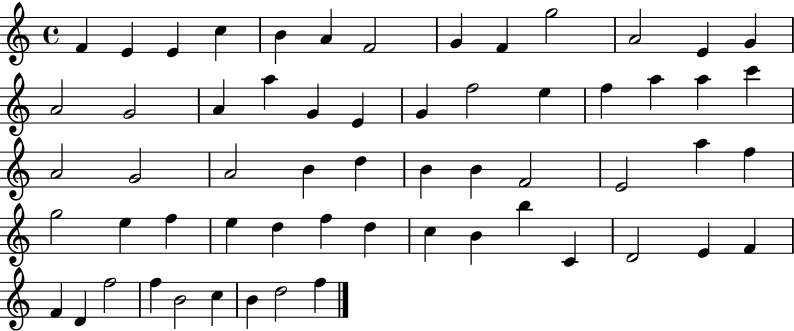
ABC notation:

X:1
T:
M:C
L:1/8
K:C
F2 E2 E2 c2 | B2 A2 F4 | G2 F2 g4 | A4 E2 G2 |
A4 G4 | A2 a2 G2 E2 | G2 f4 e2 | f2 a2 a2 c'2 |
A4 G4 | A4 B2 d2 | B2 B2 F4 | E4 a2 f2 |
g4 e2 f2 | e2 d2 f2 d2 | c2 B2 b2 C2 | D4 E2 F2 |
F2 D2 f4 | f2 B4 c2 | B2 d4 f2 |]